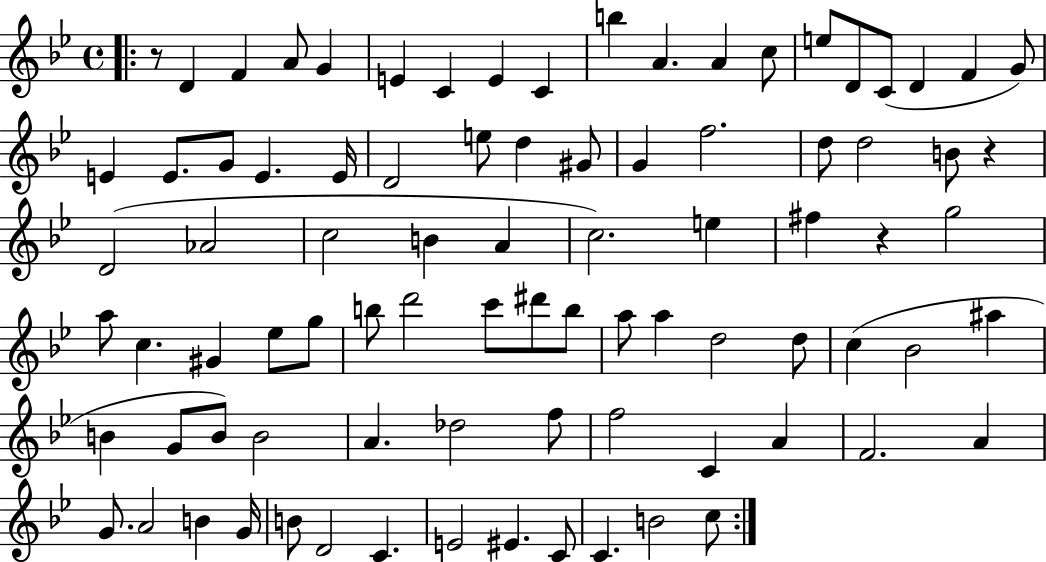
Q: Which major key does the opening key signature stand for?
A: Bb major